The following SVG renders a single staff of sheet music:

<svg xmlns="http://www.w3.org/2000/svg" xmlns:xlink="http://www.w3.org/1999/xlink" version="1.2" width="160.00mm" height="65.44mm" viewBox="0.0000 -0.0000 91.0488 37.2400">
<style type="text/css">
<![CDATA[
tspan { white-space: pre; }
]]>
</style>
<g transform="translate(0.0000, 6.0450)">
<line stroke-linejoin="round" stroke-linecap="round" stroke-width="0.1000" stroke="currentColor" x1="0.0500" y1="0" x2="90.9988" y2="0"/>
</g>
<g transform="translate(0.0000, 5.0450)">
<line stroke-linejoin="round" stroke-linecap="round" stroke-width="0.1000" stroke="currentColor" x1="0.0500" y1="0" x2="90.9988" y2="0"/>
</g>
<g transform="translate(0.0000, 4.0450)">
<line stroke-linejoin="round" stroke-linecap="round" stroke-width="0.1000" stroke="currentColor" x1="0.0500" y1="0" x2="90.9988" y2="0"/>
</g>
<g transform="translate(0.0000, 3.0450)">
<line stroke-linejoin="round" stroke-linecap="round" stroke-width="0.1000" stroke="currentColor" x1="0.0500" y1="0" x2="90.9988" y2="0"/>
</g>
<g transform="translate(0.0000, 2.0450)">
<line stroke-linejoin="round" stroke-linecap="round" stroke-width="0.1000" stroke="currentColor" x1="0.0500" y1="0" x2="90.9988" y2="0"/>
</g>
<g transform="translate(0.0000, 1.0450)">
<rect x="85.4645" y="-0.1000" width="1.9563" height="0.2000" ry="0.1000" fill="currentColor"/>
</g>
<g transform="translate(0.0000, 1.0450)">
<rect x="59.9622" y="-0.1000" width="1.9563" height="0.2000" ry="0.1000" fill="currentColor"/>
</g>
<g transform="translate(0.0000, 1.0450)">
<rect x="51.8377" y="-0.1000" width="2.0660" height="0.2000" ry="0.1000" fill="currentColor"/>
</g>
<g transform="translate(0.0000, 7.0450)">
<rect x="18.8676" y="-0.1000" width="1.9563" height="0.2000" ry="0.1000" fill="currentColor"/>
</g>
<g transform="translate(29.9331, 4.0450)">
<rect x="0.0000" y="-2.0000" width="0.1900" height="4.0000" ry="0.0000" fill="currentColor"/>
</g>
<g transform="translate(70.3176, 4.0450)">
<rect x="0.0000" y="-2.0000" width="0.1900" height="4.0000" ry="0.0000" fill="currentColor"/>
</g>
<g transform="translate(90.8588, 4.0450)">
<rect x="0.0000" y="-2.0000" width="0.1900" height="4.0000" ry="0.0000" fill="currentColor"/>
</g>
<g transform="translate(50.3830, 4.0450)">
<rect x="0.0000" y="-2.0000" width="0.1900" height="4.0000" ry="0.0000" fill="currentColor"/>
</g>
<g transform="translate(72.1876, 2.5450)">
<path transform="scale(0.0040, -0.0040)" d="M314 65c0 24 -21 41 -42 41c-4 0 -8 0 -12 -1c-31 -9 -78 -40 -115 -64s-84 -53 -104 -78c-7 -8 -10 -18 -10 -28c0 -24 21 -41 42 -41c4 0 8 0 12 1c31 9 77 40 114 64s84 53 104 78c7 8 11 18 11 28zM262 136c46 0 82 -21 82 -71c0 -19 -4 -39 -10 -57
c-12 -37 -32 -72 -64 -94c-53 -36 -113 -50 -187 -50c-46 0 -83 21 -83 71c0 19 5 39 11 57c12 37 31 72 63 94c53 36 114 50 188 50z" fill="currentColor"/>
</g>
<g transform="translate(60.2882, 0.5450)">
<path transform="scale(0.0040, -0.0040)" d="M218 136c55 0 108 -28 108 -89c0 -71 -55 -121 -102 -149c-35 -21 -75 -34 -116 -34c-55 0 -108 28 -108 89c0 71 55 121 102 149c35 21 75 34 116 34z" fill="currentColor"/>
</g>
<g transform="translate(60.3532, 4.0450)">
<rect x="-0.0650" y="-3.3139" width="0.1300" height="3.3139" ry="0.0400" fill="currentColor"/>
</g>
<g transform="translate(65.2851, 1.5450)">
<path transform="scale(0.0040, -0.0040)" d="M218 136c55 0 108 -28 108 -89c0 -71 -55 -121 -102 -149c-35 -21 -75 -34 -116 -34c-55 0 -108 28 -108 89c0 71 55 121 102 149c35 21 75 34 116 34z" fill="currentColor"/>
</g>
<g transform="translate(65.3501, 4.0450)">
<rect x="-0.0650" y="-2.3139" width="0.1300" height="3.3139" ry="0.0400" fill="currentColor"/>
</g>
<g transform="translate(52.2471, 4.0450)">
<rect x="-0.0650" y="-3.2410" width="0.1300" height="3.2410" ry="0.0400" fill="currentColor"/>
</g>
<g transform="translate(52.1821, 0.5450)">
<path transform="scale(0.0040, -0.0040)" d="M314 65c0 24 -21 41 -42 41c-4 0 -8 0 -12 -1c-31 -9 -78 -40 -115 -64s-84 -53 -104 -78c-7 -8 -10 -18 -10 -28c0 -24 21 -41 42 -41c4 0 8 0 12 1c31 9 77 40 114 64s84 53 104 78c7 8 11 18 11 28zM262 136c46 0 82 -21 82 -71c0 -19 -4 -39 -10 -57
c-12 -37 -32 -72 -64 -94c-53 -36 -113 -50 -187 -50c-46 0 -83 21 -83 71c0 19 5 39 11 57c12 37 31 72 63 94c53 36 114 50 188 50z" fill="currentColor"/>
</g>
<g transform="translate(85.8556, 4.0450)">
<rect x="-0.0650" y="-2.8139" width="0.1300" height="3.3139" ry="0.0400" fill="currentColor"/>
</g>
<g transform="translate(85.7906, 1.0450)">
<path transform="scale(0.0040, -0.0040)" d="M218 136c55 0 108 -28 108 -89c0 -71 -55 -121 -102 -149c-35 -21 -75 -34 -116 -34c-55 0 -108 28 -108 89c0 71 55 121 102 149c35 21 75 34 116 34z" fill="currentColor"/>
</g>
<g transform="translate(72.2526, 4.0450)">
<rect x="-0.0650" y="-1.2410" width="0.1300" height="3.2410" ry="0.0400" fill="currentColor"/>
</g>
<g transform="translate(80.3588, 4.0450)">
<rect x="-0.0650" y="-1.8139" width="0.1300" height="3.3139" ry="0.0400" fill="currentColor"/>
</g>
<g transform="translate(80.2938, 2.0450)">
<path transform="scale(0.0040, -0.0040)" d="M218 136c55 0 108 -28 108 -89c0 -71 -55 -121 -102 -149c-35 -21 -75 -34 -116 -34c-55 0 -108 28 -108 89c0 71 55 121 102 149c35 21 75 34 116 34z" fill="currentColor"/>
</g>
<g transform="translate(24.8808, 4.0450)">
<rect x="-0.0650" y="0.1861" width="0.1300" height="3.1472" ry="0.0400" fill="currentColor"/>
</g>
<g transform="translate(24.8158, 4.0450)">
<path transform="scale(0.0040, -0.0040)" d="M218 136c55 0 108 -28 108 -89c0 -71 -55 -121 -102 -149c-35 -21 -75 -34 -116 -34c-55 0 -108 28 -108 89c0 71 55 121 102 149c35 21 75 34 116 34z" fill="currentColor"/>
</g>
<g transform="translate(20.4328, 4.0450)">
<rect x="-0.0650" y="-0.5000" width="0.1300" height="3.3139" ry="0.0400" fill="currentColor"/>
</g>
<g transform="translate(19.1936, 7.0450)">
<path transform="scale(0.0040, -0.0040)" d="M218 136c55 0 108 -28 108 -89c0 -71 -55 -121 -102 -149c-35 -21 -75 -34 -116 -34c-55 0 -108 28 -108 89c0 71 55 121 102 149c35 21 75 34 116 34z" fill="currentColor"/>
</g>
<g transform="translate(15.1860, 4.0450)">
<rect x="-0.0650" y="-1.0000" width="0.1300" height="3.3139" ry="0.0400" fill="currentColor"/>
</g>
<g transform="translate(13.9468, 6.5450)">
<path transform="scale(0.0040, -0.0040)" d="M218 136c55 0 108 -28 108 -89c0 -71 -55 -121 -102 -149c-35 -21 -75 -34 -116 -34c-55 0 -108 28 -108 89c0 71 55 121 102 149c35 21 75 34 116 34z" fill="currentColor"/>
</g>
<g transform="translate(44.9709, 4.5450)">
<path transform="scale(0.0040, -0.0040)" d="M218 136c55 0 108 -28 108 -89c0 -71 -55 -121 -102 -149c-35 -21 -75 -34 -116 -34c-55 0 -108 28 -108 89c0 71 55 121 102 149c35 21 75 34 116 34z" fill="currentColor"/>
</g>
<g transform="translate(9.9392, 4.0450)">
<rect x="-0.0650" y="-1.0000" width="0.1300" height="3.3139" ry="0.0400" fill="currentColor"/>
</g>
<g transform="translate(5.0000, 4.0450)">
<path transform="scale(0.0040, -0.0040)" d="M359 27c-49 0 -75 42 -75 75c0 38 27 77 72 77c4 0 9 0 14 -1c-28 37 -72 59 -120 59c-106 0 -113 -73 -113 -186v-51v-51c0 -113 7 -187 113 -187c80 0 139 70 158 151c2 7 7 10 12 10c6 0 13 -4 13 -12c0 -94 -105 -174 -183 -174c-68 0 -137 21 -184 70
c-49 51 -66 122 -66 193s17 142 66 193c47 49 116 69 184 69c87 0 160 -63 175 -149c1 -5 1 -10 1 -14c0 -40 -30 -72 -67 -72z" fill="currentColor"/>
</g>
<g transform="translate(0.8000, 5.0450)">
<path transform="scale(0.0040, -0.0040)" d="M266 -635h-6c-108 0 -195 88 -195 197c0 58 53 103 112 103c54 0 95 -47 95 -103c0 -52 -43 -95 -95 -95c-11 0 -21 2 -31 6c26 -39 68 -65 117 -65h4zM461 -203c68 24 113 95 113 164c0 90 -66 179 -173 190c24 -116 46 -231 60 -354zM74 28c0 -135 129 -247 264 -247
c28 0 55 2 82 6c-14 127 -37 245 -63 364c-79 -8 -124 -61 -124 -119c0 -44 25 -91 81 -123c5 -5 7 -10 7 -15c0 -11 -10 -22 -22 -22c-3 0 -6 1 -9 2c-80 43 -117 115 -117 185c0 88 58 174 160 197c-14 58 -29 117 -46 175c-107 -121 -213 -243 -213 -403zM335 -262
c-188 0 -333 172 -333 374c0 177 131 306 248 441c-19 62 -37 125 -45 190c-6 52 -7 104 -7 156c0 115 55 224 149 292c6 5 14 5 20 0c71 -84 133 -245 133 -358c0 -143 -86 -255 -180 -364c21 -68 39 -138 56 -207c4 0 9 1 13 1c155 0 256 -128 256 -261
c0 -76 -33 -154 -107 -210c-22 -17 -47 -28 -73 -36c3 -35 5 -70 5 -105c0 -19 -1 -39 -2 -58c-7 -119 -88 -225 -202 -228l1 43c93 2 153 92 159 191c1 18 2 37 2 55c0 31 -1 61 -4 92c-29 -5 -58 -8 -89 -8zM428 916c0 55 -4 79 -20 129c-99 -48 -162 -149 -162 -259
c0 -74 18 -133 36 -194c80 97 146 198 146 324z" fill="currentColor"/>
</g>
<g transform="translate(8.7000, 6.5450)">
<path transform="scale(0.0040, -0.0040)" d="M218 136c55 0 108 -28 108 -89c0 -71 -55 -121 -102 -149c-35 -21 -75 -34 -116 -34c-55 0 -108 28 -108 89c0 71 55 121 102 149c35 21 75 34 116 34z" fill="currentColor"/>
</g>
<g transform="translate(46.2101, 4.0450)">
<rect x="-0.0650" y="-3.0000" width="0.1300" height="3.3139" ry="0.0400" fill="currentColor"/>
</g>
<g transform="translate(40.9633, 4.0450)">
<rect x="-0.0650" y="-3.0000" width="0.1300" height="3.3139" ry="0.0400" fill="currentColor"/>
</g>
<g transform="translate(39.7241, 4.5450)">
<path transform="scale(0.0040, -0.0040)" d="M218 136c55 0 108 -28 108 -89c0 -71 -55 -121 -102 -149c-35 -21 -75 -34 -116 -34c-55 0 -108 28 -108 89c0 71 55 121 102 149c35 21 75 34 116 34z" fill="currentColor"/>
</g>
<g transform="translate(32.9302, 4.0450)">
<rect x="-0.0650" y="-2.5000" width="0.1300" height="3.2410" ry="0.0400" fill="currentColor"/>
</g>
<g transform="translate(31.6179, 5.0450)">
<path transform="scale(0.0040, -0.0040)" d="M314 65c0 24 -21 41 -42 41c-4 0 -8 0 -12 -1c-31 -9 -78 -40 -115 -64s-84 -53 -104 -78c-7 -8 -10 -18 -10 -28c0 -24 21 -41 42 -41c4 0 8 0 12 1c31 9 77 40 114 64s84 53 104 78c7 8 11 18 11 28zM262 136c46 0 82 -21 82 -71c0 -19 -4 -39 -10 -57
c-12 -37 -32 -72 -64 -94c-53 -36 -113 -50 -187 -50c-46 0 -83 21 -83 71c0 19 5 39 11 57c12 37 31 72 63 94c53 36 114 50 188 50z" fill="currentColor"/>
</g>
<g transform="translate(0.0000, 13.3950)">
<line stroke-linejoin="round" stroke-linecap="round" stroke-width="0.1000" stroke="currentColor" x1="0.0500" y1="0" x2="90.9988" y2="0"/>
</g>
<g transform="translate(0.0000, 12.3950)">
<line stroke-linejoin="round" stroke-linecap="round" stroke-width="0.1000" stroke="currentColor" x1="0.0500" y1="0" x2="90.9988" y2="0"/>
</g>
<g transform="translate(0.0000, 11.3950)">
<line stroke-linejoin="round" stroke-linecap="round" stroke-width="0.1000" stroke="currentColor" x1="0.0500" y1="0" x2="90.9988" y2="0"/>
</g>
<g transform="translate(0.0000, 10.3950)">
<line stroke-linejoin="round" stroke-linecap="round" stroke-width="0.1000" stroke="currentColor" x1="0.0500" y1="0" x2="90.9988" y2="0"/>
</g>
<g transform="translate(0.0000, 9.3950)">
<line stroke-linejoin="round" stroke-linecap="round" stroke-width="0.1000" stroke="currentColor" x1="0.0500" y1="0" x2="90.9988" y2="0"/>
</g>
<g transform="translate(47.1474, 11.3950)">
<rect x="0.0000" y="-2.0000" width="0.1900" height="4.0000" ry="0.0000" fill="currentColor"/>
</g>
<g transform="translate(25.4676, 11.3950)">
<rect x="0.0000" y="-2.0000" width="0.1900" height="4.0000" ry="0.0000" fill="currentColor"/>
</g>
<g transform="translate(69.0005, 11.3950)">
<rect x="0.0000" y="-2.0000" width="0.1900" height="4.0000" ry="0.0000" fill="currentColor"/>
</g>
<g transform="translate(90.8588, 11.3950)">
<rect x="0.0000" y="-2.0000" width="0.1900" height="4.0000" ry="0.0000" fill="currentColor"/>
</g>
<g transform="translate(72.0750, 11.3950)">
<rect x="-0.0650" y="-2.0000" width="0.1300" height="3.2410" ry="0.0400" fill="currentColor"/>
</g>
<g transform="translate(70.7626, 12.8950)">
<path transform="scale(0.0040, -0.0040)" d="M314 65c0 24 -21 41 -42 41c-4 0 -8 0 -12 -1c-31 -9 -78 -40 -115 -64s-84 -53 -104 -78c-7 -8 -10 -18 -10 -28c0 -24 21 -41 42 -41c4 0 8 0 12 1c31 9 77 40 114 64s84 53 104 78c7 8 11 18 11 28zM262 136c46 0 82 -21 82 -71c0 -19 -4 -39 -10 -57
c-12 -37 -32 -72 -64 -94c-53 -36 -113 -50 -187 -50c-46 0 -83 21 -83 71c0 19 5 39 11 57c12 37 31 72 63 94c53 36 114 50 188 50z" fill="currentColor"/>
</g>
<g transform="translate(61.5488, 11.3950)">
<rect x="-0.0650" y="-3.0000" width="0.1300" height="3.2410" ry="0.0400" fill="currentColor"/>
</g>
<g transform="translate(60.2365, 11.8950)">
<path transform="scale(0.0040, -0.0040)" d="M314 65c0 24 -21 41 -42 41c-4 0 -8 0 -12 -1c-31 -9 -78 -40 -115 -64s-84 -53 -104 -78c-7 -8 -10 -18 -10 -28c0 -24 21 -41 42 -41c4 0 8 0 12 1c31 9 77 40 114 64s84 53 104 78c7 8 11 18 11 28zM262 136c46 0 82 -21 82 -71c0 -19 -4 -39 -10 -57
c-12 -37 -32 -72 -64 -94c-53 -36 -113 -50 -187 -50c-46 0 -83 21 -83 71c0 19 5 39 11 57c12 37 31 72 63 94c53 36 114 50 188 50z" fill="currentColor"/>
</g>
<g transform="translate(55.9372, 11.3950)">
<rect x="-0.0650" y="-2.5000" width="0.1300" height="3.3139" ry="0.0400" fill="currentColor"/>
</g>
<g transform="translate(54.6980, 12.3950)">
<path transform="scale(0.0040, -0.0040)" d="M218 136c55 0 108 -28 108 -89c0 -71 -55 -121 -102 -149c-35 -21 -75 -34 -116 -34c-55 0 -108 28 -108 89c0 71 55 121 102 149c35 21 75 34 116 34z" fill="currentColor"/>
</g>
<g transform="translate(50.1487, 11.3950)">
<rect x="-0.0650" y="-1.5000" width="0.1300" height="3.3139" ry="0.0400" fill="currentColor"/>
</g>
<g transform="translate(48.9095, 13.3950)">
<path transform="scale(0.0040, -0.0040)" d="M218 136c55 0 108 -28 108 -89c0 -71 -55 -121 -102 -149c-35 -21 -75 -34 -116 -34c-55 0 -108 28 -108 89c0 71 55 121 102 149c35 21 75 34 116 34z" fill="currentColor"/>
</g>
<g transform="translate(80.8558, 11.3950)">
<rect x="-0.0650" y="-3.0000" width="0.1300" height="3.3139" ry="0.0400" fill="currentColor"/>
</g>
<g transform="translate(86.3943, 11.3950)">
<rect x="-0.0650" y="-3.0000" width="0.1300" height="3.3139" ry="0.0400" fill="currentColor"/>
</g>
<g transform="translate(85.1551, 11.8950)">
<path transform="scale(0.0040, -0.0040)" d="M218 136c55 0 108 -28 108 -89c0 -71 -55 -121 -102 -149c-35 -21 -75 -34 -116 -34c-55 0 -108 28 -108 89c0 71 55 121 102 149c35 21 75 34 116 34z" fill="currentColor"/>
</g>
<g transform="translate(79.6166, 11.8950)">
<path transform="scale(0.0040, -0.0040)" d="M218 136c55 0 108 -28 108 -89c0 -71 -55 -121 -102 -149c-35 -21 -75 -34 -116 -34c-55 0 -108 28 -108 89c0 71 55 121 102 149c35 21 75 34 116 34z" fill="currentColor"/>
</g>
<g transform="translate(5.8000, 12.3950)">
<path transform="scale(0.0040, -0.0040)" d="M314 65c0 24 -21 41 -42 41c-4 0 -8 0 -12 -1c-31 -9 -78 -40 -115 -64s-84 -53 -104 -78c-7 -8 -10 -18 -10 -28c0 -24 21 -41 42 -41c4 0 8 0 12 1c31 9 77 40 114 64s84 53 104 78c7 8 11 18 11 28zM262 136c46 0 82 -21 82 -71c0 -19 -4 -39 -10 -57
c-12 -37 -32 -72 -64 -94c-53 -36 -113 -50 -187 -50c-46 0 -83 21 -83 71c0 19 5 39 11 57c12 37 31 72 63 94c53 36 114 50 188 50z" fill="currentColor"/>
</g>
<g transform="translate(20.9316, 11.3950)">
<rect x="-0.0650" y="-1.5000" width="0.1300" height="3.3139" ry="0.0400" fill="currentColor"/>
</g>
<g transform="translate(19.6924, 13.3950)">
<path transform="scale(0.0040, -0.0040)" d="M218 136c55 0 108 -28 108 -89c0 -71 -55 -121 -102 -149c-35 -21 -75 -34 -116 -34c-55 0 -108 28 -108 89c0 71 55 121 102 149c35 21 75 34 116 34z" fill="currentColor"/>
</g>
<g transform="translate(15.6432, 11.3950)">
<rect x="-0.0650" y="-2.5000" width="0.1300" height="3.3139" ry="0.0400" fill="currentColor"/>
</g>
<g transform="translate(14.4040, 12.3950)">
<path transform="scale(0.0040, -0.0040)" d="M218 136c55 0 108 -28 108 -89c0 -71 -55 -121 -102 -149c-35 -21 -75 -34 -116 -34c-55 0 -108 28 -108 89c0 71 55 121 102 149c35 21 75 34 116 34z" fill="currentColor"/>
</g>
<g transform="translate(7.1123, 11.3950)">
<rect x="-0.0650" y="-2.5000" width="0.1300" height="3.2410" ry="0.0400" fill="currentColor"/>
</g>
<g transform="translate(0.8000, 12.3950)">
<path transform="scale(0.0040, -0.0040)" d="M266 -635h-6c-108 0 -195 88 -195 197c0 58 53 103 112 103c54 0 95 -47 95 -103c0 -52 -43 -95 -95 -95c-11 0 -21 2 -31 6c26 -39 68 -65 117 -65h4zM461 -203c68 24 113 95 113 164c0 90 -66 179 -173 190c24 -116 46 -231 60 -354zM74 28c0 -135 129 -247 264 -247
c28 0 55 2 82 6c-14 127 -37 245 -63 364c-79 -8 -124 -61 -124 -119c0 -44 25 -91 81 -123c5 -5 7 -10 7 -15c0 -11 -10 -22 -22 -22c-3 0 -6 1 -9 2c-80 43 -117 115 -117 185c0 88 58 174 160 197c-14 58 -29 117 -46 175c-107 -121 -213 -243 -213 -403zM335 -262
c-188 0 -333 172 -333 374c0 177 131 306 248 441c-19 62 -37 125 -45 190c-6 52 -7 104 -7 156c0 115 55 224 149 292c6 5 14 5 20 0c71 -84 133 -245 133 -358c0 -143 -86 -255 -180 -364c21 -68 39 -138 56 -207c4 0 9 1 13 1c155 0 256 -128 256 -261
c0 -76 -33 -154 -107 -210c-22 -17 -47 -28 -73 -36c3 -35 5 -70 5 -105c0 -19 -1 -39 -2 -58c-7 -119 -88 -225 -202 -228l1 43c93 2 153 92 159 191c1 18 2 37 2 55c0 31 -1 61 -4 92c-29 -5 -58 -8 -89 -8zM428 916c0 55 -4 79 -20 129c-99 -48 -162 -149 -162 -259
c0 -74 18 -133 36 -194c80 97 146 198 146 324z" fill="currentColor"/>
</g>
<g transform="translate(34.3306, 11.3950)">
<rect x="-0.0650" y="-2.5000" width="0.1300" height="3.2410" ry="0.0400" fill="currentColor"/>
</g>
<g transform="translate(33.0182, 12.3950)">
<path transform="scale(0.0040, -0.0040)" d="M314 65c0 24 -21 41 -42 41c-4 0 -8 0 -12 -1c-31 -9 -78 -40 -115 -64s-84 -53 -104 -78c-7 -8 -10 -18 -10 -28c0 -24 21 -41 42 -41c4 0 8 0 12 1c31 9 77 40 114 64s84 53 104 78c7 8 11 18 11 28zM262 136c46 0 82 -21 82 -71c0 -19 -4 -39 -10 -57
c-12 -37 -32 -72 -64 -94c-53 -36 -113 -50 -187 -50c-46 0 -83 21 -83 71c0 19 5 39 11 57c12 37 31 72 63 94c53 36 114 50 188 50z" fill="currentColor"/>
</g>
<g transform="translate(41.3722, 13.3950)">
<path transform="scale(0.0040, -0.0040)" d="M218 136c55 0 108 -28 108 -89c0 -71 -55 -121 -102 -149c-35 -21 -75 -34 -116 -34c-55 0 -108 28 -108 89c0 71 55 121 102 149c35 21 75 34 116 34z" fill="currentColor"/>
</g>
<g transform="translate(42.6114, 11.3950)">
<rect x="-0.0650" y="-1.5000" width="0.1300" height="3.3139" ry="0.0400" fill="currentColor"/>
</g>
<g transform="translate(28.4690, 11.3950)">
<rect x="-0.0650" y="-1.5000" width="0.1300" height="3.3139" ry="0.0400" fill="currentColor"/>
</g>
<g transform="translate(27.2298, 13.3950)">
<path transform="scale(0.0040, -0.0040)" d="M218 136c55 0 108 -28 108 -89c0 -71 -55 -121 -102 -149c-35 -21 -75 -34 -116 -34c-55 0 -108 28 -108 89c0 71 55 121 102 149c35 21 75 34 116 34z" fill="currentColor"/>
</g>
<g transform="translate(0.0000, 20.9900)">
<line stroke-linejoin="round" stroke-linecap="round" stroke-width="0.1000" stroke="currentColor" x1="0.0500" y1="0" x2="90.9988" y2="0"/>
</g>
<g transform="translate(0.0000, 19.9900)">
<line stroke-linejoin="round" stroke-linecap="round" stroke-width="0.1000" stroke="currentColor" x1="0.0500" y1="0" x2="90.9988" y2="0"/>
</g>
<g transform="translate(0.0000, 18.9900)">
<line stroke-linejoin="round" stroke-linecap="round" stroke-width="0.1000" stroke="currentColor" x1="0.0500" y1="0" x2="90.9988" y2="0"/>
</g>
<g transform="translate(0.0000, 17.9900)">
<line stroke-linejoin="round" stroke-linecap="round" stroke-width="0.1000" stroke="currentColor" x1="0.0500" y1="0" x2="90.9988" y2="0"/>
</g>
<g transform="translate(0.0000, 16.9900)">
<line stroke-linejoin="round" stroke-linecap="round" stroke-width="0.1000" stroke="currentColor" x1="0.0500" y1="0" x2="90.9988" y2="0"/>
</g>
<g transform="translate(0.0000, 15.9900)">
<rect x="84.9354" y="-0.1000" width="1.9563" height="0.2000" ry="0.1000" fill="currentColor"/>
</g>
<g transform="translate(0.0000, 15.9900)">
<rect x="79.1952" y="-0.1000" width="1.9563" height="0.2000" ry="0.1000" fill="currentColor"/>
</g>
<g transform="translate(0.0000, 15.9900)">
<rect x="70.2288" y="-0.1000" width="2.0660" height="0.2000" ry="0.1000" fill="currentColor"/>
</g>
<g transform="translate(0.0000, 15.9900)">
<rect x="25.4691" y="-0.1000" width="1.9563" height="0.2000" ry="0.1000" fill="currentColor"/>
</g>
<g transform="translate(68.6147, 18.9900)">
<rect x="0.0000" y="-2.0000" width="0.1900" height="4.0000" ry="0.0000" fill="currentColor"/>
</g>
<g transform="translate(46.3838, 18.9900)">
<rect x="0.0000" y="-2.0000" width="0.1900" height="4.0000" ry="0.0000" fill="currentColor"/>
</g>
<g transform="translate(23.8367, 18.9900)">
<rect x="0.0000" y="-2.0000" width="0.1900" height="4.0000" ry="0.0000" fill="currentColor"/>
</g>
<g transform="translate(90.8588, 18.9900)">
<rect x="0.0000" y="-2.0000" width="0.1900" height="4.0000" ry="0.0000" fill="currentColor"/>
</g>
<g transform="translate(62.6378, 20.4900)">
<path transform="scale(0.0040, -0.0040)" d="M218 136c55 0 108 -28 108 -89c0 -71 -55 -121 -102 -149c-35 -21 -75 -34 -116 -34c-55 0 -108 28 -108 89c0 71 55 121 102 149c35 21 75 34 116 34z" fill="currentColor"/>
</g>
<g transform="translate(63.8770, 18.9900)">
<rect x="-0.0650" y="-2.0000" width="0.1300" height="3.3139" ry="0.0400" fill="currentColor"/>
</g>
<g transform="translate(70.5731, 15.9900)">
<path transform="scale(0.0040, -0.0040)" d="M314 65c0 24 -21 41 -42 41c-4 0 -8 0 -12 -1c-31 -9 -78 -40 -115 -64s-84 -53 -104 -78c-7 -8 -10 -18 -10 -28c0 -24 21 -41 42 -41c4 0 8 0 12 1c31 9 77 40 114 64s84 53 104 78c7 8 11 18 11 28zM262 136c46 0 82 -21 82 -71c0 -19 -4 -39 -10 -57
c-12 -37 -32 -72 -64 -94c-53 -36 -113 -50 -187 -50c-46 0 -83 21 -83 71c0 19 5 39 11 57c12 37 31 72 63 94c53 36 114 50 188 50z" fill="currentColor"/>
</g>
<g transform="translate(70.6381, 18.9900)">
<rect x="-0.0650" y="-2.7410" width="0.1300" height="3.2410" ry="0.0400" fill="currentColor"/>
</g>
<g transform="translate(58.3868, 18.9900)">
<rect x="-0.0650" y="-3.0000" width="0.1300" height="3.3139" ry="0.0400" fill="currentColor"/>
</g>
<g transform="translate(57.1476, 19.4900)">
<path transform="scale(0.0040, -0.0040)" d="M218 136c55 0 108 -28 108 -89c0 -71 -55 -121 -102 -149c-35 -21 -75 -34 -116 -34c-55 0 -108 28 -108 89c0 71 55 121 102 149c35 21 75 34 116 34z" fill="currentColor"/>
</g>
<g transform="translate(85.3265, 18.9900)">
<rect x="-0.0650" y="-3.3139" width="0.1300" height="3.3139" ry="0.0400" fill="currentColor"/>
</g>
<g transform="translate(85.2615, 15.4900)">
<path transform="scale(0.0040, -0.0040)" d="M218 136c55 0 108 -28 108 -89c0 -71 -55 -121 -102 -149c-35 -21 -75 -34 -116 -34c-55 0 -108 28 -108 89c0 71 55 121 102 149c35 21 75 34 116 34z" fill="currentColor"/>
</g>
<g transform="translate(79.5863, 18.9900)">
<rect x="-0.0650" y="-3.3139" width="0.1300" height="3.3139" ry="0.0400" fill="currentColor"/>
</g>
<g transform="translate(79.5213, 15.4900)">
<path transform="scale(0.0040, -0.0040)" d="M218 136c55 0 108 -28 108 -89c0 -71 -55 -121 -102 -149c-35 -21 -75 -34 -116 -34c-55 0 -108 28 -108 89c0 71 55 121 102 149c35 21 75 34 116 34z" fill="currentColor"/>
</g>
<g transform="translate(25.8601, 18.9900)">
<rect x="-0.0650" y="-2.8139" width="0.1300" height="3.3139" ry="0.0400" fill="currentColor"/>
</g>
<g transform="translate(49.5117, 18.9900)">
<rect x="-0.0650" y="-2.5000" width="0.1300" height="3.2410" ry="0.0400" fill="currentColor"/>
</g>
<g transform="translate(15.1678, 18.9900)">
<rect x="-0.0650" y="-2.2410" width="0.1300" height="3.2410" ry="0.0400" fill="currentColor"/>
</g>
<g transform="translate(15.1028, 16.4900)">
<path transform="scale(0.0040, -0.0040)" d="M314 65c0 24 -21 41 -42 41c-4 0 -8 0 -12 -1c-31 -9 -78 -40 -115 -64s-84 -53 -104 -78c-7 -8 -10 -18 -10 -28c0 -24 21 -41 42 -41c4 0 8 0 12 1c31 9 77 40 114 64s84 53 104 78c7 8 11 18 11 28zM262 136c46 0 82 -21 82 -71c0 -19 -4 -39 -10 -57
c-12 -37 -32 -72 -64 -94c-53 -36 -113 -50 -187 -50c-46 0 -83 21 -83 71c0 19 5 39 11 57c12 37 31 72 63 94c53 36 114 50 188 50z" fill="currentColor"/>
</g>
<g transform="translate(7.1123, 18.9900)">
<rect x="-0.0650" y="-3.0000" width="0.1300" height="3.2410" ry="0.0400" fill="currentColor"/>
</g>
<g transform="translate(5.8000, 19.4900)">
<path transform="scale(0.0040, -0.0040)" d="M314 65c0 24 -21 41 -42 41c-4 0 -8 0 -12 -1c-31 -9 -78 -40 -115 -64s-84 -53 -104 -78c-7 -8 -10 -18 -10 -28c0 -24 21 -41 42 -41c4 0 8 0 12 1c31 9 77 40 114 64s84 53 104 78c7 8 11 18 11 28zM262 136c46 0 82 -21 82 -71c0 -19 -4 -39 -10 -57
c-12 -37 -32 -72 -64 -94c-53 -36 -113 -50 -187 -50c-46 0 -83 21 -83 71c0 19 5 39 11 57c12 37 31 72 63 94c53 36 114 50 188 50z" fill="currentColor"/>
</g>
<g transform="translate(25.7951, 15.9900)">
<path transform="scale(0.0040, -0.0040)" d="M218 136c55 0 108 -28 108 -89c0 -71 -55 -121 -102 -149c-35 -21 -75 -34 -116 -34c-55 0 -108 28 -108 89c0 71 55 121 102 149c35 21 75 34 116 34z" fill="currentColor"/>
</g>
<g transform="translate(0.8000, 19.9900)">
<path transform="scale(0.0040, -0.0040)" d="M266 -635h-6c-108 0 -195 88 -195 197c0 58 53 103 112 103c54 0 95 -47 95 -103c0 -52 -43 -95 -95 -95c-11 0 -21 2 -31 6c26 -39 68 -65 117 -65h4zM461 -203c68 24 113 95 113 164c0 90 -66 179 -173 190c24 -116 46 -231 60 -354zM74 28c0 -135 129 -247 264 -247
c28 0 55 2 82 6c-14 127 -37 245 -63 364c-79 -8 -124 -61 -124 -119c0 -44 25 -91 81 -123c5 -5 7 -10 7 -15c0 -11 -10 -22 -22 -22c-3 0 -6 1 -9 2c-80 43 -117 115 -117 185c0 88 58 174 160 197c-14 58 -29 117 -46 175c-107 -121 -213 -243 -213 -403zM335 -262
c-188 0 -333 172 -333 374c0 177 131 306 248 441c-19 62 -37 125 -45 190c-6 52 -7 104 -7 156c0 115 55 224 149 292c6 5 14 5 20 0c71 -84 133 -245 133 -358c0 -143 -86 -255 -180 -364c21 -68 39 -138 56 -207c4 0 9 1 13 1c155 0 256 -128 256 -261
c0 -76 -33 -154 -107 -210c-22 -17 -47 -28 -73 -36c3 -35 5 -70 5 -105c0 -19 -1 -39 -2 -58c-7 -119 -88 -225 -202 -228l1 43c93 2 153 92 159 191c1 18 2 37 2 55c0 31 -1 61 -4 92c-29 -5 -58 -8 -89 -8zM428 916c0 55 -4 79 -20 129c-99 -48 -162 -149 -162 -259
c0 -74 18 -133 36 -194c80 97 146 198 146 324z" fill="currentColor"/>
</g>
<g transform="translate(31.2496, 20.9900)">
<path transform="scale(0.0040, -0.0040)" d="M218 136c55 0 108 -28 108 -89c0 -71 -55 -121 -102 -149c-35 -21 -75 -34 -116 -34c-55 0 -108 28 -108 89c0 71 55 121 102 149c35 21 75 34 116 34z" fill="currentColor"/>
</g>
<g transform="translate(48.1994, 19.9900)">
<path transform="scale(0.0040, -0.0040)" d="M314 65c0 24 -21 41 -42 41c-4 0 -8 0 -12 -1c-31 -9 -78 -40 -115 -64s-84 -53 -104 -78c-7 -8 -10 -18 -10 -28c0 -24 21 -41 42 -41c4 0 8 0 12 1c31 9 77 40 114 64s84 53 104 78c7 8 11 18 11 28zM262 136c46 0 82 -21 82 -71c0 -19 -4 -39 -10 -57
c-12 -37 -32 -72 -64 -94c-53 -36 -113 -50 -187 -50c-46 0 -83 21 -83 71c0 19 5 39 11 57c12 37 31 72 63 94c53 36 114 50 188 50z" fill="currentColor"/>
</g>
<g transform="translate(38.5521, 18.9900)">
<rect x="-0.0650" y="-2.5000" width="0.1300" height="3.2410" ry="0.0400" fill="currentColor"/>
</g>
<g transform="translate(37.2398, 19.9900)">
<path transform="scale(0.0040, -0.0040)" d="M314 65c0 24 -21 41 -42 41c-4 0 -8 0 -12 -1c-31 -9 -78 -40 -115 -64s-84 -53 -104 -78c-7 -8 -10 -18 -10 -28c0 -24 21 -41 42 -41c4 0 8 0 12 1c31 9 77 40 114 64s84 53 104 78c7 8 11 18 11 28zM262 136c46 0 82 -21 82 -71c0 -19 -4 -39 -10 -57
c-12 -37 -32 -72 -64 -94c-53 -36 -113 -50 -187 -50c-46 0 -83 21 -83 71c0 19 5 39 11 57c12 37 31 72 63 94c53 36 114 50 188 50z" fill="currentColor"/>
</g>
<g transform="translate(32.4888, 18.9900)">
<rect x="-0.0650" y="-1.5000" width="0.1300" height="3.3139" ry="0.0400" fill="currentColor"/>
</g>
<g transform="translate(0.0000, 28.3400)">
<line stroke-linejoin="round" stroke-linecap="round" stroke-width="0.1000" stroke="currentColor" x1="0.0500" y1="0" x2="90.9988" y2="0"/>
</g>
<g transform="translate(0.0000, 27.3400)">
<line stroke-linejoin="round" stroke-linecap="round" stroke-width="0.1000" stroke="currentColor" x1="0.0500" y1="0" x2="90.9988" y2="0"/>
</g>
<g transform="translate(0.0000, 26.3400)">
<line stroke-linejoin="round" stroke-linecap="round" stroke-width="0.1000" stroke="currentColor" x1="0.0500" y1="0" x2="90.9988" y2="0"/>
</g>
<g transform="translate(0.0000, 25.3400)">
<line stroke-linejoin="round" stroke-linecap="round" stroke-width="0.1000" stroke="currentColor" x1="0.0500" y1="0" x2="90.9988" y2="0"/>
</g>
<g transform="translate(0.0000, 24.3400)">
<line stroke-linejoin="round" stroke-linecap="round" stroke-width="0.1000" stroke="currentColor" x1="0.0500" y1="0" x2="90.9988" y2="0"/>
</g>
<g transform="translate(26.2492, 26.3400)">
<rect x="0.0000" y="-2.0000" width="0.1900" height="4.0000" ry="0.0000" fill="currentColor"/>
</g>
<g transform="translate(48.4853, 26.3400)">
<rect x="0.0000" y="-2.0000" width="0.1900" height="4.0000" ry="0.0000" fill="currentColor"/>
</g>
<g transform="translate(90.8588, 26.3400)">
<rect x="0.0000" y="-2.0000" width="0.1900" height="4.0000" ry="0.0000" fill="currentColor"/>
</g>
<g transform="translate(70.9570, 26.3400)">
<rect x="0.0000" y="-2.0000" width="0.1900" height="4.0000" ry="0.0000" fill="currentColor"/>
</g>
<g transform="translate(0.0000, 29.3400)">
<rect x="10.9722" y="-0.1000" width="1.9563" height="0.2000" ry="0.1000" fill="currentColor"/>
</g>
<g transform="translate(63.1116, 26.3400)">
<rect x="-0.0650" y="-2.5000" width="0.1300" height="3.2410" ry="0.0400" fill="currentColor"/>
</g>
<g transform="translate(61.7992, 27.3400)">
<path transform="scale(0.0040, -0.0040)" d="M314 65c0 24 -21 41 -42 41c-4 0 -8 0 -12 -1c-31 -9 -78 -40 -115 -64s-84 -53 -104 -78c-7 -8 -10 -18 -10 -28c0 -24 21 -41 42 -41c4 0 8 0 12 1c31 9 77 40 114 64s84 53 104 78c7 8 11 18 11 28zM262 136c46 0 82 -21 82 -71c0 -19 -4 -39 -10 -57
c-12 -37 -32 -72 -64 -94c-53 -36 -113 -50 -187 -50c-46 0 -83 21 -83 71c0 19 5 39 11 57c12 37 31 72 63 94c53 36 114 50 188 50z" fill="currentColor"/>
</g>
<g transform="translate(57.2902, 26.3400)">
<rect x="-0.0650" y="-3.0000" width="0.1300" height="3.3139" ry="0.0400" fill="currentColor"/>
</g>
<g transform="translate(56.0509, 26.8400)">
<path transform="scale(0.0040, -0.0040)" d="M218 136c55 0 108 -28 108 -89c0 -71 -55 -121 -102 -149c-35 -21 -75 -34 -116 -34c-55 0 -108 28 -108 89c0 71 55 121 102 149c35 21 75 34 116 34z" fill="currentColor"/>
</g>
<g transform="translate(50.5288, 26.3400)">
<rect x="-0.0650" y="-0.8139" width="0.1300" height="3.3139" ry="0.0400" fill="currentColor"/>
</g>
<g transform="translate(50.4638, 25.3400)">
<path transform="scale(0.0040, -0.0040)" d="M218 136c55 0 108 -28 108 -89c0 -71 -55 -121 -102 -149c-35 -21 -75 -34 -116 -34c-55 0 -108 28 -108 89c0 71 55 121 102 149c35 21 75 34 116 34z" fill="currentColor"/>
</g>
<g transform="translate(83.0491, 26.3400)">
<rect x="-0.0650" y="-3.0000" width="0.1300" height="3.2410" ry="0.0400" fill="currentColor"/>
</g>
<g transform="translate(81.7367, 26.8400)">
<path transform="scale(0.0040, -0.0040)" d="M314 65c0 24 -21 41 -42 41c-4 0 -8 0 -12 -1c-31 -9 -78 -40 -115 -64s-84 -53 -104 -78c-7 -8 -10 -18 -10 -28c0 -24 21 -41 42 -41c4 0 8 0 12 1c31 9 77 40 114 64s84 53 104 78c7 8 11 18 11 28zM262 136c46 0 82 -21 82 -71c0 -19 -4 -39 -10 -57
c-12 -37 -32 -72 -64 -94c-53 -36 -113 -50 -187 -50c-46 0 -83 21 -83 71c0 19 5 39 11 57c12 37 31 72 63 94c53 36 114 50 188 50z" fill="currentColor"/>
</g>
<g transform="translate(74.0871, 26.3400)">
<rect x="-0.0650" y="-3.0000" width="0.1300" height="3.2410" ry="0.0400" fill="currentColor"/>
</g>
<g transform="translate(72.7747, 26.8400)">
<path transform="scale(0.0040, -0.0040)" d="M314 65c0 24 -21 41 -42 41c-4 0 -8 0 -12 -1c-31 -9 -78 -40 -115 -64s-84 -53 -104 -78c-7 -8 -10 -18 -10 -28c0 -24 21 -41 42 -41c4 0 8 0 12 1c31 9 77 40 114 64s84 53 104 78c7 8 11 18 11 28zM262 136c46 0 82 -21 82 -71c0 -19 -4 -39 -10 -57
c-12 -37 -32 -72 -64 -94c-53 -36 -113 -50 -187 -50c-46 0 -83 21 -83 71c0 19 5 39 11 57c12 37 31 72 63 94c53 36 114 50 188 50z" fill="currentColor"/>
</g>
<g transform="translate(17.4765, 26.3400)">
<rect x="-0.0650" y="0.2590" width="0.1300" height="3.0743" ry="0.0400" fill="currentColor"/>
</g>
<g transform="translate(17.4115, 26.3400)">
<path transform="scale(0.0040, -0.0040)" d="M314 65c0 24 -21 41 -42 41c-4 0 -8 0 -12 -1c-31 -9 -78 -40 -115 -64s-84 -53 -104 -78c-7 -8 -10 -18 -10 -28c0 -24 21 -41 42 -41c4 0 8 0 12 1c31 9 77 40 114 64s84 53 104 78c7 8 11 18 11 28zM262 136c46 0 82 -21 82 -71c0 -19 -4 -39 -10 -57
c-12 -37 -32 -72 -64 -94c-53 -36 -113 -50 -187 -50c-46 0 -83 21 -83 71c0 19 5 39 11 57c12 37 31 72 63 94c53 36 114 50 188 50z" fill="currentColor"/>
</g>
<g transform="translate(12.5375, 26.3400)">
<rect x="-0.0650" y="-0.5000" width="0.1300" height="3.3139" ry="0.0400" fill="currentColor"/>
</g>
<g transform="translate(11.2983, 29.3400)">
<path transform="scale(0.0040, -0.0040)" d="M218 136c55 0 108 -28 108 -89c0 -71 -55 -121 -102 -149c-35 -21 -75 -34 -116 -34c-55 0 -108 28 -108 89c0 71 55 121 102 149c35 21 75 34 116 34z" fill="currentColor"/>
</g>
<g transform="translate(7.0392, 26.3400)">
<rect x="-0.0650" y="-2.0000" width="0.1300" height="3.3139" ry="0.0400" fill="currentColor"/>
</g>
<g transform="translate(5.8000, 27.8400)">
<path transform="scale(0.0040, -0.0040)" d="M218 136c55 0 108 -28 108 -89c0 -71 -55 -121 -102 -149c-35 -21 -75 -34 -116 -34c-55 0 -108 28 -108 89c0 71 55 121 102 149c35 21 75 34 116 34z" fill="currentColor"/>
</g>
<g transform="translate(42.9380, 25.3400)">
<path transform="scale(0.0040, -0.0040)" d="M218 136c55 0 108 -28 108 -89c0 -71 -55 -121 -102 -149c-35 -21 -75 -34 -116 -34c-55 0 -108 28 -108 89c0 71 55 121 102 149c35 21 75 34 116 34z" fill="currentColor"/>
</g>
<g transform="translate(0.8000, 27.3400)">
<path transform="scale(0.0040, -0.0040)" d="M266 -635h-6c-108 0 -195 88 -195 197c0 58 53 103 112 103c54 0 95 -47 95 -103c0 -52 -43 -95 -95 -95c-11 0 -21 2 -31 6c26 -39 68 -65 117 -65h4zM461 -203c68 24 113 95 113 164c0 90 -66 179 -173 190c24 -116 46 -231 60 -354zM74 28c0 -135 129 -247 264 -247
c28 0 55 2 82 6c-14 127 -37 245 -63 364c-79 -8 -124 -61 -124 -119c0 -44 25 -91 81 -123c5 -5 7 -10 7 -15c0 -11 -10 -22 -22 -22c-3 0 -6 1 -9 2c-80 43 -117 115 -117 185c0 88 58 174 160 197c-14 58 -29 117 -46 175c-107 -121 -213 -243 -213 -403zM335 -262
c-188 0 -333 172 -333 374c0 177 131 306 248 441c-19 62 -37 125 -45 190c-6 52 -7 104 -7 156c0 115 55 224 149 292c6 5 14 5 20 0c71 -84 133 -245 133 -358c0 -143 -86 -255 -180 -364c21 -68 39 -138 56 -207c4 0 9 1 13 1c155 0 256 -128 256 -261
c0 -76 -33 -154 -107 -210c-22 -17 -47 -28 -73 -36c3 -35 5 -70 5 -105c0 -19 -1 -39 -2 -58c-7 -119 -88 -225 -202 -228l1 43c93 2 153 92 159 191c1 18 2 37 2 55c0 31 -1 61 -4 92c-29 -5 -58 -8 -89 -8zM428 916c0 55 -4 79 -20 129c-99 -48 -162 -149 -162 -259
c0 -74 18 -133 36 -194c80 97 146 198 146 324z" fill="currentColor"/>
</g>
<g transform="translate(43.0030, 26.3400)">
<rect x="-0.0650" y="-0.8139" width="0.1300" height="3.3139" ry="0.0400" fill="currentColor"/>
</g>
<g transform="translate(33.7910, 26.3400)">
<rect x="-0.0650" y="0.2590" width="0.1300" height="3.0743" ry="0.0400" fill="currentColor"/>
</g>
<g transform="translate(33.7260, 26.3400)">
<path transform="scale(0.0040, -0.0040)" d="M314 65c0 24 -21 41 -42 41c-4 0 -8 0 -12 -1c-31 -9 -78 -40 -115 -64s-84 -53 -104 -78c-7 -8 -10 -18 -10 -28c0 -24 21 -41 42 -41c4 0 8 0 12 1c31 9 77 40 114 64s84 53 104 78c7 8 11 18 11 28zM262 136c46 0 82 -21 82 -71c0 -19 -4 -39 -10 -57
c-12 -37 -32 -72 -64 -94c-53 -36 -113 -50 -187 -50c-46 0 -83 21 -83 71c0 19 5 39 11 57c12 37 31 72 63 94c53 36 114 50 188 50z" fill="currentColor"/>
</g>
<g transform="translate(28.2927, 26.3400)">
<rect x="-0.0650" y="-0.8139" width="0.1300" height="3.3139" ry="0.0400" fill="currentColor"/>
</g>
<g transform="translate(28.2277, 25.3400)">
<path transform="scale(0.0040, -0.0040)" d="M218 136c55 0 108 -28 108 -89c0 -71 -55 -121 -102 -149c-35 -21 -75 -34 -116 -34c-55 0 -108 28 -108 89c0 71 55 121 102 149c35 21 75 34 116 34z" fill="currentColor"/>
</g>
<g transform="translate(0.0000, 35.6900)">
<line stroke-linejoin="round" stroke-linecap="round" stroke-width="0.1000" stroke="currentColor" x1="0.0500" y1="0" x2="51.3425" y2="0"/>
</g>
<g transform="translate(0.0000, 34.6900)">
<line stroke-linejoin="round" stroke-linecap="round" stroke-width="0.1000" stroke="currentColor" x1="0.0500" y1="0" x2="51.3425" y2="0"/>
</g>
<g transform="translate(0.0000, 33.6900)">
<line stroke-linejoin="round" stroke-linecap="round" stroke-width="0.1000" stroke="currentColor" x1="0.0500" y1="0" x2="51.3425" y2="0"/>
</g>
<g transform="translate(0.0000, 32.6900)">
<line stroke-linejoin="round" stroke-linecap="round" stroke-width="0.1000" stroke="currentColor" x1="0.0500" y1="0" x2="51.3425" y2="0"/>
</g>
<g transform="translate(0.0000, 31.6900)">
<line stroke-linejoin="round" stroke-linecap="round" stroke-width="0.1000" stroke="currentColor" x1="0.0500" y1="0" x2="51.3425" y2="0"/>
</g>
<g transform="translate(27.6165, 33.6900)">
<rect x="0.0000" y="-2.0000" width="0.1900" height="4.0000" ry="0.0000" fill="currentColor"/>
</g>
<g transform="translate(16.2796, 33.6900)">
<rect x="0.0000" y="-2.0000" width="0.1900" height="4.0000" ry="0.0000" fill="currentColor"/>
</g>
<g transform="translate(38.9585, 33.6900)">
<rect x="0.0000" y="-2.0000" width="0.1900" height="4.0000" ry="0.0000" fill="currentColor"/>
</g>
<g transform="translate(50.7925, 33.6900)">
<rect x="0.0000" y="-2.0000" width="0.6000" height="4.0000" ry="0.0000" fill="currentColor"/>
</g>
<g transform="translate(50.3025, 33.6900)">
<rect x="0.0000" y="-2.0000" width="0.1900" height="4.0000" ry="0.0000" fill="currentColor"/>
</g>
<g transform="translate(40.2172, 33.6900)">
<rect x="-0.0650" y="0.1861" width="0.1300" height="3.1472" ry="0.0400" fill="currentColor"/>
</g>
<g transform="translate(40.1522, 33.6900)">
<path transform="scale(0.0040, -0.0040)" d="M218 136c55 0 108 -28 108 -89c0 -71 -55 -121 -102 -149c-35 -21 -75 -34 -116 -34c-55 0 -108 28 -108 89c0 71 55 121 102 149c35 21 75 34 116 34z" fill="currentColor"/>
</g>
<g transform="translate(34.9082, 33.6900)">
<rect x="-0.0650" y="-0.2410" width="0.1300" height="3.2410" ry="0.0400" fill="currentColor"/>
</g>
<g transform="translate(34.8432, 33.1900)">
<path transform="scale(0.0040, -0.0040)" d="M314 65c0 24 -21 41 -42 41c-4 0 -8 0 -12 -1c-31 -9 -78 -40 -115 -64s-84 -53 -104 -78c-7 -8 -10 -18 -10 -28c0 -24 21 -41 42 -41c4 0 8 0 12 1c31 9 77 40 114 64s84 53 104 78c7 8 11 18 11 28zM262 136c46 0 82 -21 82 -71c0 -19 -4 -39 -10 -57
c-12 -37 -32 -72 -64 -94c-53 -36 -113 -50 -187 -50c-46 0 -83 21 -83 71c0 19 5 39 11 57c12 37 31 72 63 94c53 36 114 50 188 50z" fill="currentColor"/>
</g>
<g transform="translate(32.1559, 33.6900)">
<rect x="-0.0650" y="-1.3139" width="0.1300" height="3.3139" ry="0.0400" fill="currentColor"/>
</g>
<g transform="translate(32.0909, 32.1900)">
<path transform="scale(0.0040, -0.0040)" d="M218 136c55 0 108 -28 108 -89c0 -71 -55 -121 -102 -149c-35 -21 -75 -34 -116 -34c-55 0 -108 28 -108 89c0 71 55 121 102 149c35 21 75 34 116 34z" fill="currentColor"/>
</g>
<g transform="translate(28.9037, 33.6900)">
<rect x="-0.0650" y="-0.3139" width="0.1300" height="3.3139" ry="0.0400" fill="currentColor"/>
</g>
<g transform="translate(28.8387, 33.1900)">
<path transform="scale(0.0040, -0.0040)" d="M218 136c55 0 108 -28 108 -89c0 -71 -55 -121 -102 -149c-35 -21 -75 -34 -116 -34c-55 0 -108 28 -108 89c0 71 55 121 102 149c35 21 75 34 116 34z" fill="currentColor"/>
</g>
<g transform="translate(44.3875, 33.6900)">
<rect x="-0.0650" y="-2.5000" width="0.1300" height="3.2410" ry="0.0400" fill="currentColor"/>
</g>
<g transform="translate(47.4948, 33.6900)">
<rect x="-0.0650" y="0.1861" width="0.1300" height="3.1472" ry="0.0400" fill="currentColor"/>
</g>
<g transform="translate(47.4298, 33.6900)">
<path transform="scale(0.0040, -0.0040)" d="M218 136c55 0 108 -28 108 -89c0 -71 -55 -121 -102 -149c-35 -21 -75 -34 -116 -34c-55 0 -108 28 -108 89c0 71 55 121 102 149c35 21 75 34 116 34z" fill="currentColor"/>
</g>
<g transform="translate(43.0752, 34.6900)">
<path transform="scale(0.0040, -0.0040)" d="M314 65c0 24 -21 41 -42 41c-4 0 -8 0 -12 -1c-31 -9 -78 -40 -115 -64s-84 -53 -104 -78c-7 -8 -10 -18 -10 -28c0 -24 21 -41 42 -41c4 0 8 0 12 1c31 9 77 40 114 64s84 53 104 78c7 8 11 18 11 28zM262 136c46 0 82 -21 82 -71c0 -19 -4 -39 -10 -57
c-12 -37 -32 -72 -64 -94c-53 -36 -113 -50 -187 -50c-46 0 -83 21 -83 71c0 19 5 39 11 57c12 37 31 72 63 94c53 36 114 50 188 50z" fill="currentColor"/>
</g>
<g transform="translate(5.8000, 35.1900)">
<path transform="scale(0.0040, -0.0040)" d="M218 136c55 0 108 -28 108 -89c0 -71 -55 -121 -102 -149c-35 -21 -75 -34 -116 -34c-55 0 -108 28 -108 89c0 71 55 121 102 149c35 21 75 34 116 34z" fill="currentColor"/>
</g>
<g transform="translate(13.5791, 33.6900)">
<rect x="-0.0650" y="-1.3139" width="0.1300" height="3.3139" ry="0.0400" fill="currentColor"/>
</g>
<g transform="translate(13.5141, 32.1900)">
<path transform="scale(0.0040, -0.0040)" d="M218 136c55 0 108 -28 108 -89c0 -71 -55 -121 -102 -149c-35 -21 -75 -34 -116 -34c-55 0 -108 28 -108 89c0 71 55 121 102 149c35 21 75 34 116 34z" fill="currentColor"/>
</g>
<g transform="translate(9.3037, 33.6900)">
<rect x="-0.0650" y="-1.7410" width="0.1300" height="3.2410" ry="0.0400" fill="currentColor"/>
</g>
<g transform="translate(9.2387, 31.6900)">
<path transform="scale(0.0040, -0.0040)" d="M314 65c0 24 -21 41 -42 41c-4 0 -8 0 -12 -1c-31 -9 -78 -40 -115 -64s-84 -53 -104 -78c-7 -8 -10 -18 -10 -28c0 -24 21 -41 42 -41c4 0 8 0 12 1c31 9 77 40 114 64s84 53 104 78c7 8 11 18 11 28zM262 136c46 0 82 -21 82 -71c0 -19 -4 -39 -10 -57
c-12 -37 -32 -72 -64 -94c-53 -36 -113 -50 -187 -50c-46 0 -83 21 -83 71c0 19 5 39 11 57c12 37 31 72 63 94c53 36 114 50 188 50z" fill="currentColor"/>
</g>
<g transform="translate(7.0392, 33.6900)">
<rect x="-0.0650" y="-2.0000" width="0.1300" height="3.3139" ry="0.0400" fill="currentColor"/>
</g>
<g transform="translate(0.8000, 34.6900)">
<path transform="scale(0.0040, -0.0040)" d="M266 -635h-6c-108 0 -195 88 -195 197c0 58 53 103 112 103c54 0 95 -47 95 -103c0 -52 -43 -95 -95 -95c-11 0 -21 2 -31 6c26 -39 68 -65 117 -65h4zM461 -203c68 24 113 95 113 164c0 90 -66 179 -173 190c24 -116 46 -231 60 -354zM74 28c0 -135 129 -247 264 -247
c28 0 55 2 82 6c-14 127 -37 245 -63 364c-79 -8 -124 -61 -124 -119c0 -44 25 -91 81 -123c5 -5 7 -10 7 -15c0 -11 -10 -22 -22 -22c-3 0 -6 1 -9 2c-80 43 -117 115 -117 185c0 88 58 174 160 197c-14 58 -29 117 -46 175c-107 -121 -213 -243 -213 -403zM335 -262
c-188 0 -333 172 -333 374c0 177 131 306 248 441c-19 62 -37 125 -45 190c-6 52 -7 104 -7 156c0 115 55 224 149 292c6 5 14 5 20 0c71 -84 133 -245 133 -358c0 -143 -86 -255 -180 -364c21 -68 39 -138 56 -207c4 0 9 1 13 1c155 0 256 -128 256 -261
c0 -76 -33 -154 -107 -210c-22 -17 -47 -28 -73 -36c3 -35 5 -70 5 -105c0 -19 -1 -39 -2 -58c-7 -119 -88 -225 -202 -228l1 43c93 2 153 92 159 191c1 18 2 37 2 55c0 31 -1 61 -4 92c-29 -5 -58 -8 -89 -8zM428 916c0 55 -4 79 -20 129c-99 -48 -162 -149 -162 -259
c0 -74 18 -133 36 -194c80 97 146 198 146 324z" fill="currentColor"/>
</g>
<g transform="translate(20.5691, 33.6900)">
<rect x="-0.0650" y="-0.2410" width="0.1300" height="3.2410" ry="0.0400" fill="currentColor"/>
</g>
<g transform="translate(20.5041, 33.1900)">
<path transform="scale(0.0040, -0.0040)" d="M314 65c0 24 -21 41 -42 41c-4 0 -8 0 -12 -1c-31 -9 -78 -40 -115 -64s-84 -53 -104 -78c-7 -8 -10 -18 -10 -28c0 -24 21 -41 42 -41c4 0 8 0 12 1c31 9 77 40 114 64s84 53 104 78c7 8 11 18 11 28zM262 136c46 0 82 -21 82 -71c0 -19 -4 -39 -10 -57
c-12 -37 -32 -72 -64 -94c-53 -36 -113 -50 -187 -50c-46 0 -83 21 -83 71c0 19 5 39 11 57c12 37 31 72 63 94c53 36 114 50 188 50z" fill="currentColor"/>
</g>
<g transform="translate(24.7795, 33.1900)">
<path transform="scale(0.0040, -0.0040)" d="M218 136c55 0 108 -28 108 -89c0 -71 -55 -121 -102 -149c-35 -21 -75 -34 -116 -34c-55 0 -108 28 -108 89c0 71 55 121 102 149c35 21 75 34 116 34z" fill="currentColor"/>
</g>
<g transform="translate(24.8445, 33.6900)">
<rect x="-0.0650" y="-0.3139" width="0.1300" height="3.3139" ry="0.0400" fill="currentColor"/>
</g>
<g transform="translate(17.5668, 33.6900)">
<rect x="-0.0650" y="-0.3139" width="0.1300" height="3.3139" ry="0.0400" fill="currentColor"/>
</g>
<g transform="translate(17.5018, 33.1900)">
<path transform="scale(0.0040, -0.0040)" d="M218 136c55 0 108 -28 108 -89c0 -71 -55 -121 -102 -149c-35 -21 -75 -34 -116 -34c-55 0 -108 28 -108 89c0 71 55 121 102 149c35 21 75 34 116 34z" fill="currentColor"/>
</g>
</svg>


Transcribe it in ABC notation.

X:1
T:
M:C
L:1/8
K:C
D2 D2 C2 B2 | G4 A2 A2 | b4 b2 g2 | e4 f2 a2 |
G4 G2 E2 | E2 G4 E2 | E2 G2 A4 | F4 A2 A2 |
A4 g4 | a2 E2 G4 | G4 A2 F2 | a4 b2 b2 |
F2 C2 B4 | d2 B4 d2 | d2 A2 G4 | A4 A4 |
F2 f4 e2 | c2 c4 c2 | c2 e2 c4 | B2 G4 B2 |]